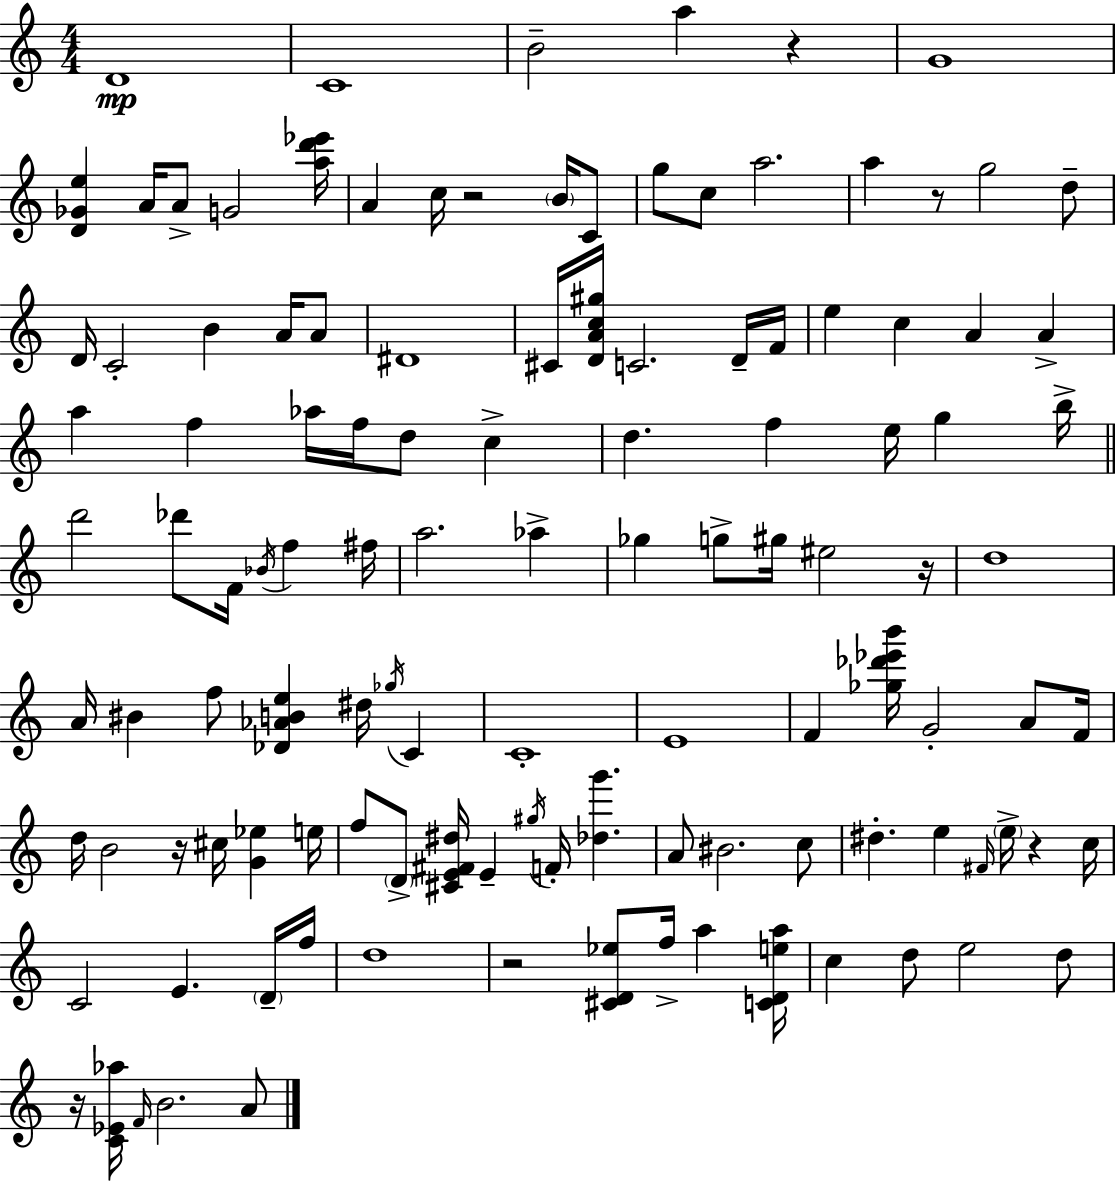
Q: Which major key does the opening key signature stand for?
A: C major